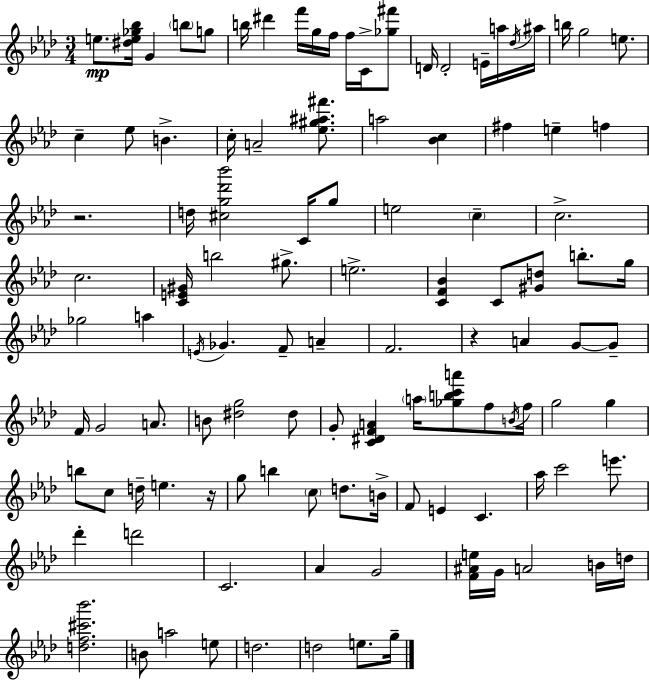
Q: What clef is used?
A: treble